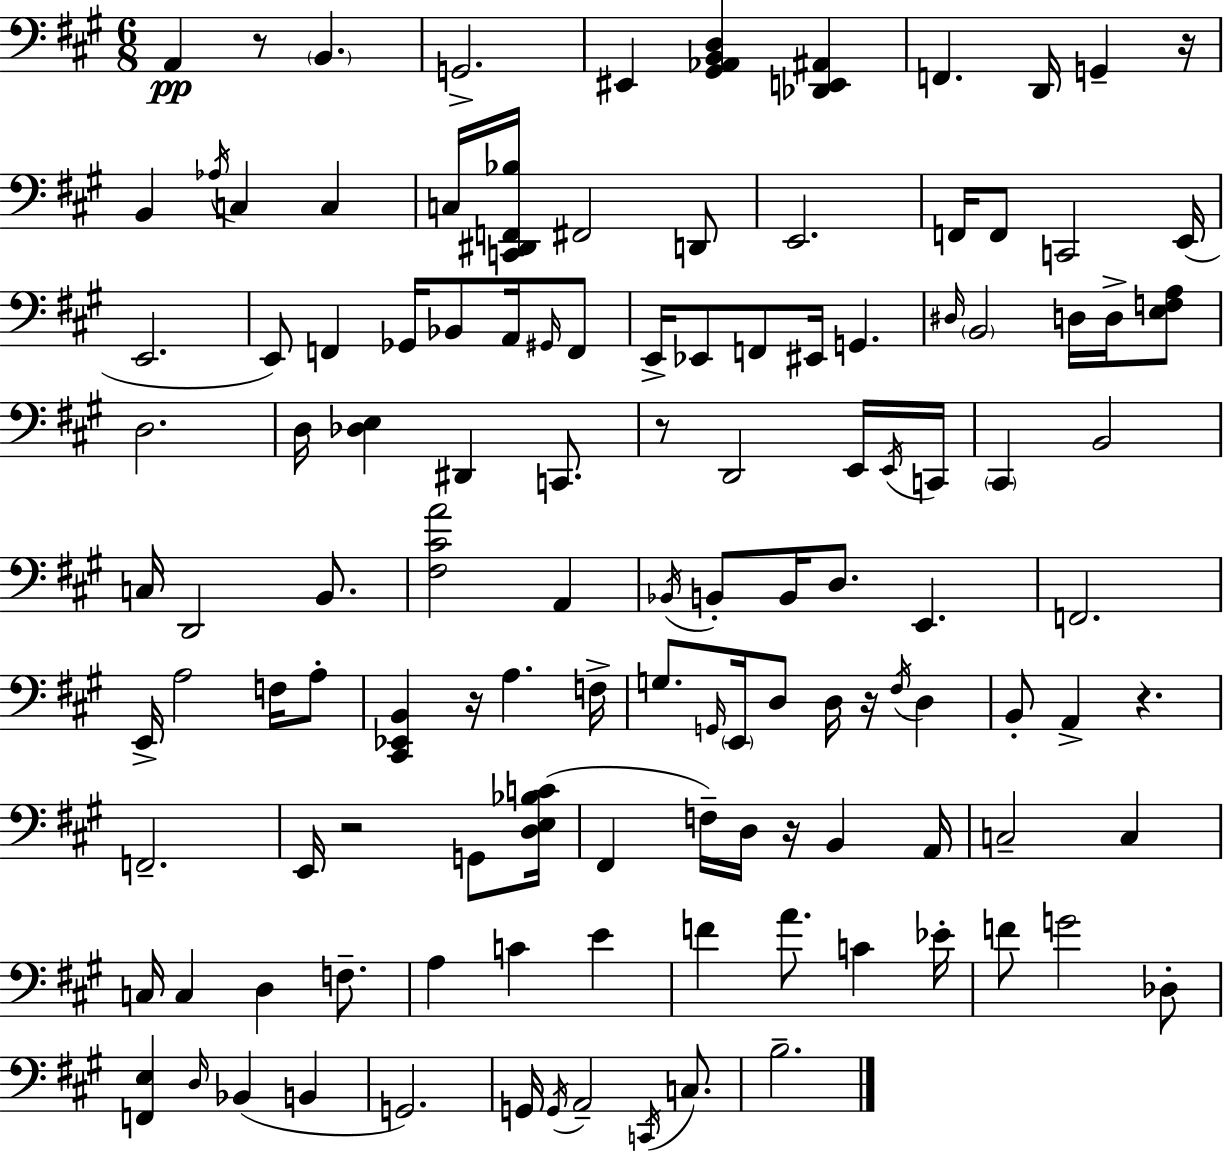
X:1
T:
M:6/8
L:1/8
K:A clef=bass
!pp!A,,2 z B,,3 | !accent!=G,,6 | ^E,,2 [G,,_A,,B,,D,]2 [_D,,=E,,^A,,]2 | =F,,3 D,,/2 !tenuto!=G,,2 z/2 |
B,,2 {/_A,/2} =C,2 =C,2 | =C,/2 [=C,,^D,,=F,,_B,]/2 ^F,,4 =D,, | E,,6 | =F,,/2 =F,, =C,,4 (E,,/2 |
E,,6 | E,,) =F,,2 _G,,/2 _B,, A,,/2 {^G,,/2} =F,, | !accent!E,,/2 _E,, =F,, ^E,,/2 =G,,3 | {^D,/2} B,,4 =D,/2 !accent!=D,/2 [E,=F,A,] |
D,6 | D,/2 [_D,E,]2 ^D,,2 =C,,3/2 | z D,,4 E,,/2 {/E,,/2} =C,,/2 | C,,2 B,,4 |
=C,/2 D,,4 B,,3/2 | [F,CA]4 A,,2 | {/_B,,/2} .=B,, =B,,/2 D,3/2 E,,3 | =F,,6 |
!accent!E,,/2 A,4 =F,/2 .A, | [C,,_E,,B,,]2 z/2 A,3 !accent!=F,/2 | =G,3/2 {=G,,/2} E,,/2 D, D,/2 z/2 {/F,/2} D,2 | .B,, !accent!A,,2 z3 |
!tenuto!=F,,6 | E,,/2 z4 =G,, ([D,E,_B,=C]/2 | F,,2 !tenuto!=F,/2) D,/2 z/2 B,,2 A,,/2 | !tenuto!=C,4 =C,2 |
=C,/2 =C,2 D,2 !tenuto!=F,3/2 | A,2 =C2 E2 | =F2 A3/2 =C2 ._E/2 | =F =G4 ._D, |
[=F,,E,]2 {D,/2} (_B,,2 =B,,2 | =G,,6) | =G,,/2 {/=G,,/2} !tenuto!A,,4 {/=C,,/2} =C,3/2 | !tenuto!B,6 |]